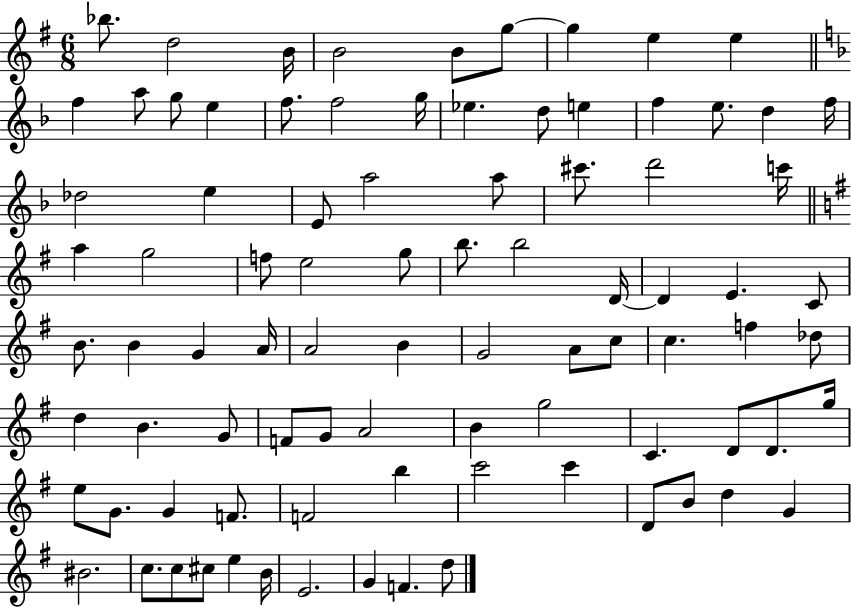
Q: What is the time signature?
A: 6/8